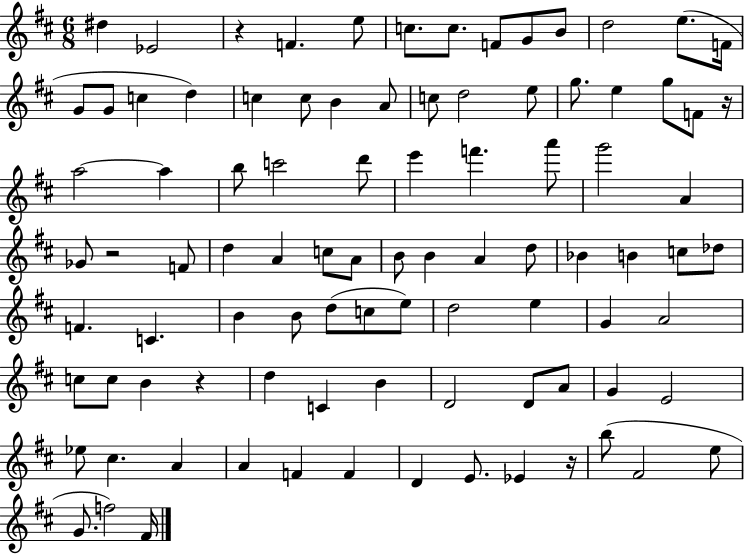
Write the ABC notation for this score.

X:1
T:
M:6/8
L:1/8
K:D
^d2 _E4 | z2 =F3 e | =c3/2 =c3/2 =F G B | d4 (e3/2 =F/2 |
G G =c2 d2) | =c2 =c B2 A | =c d4 e | g3/2 e2 g =F z/2 |
a4- a2 | b =c'4 d' | e'2 =f'3 a' | g'4 A2 |
_G z4 =F | d2 A2 =c A | B B2 A2 d | _B2 =B2 =c _d |
=F3 =C3 | B2 B (d =c e) | d4 e2 | G2 A4 |
=c =c B2 z2 | d2 =C2 B2 | D4 D A | G2 E4 |
_e c3 A2 | A2 =F2 =F2 | D2 E3/2 _E2 z/2 | (b F4 e |
G3/2 =f4) ^F/2 |]